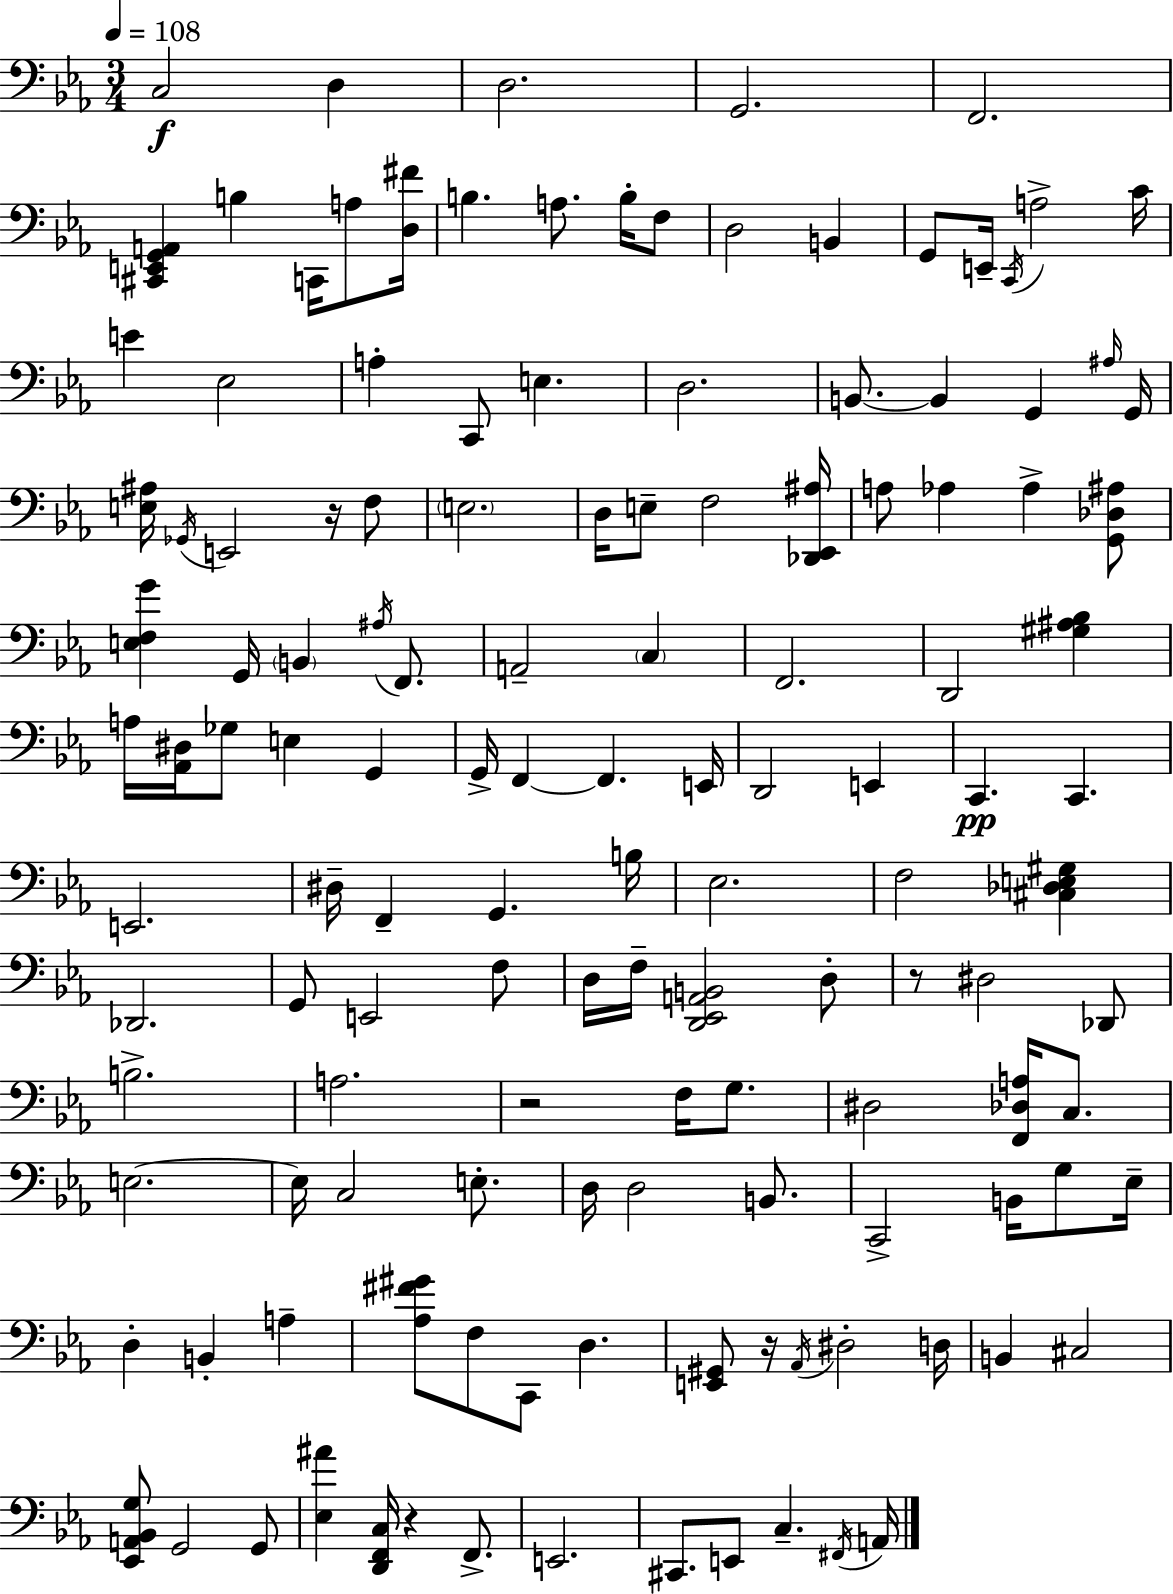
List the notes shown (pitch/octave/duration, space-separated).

C3/h D3/q D3/h. G2/h. F2/h. [C#2,E2,G2,A2]/q B3/q C2/s A3/e [D3,F#4]/s B3/q. A3/e. B3/s F3/e D3/h B2/q G2/e E2/s {C2/s} A3/h C4/s E4/q Eb3/h A3/q C2/e E3/q. D3/h. B2/e. B2/q G2/q {A#3/s} G2/s [E3,A#3]/s {Gb2/s} E2/h R/s F3/e E3/h. D3/s E3/e F3/h [Db2,Eb2,A#3]/s A3/e Ab3/q Ab3/q [G2,Db3,A#3]/e [E3,F3,G4]/q G2/s B2/q {A#3/s} F2/e. A2/h C3/q F2/h. D2/h [G#3,A#3,Bb3]/q A3/s [Ab2,D#3]/s Gb3/e E3/q G2/q G2/s F2/q F2/q. E2/s D2/h E2/q C2/q. C2/q. E2/h. D#3/s F2/q G2/q. B3/s Eb3/h. F3/h [C#3,Db3,E3,G#3]/q Db2/h. G2/e E2/h F3/e D3/s F3/s [D2,Eb2,A2,B2]/h D3/e R/e D#3/h Db2/e B3/h. A3/h. R/h F3/s G3/e. D#3/h [F2,Db3,A3]/s C3/e. E3/h. E3/s C3/h E3/e. D3/s D3/h B2/e. C2/h B2/s G3/e Eb3/s D3/q B2/q A3/q [Ab3,F#4,G#4]/e F3/e C2/e D3/q. [E2,G#2]/e R/s {Ab2/s} D#3/h D3/s B2/q C#3/h [Eb2,A2,Bb2,G3]/e G2/h G2/e [Eb3,A#4]/q [D2,F2,C3]/s R/q F2/e. E2/h. C#2/e. E2/e C3/q. {F#2/s} A2/s